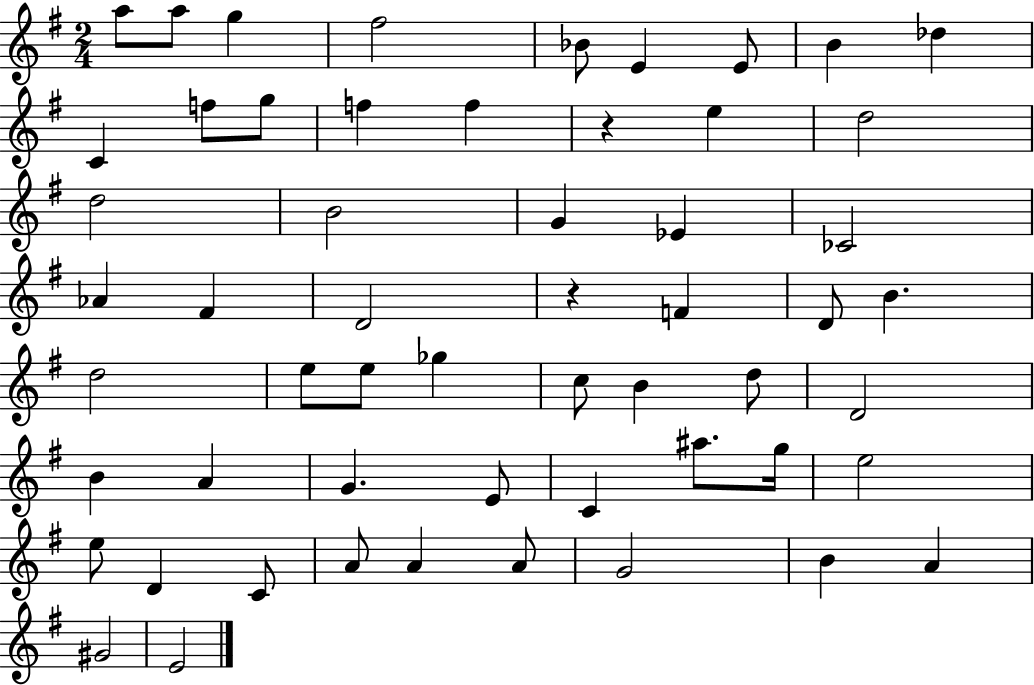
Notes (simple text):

A5/e A5/e G5/q F#5/h Bb4/e E4/q E4/e B4/q Db5/q C4/q F5/e G5/e F5/q F5/q R/q E5/q D5/h D5/h B4/h G4/q Eb4/q Cb4/h Ab4/q F#4/q D4/h R/q F4/q D4/e B4/q. D5/h E5/e E5/e Gb5/q C5/e B4/q D5/e D4/h B4/q A4/q G4/q. E4/e C4/q A#5/e. G5/s E5/h E5/e D4/q C4/e A4/e A4/q A4/e G4/h B4/q A4/q G#4/h E4/h